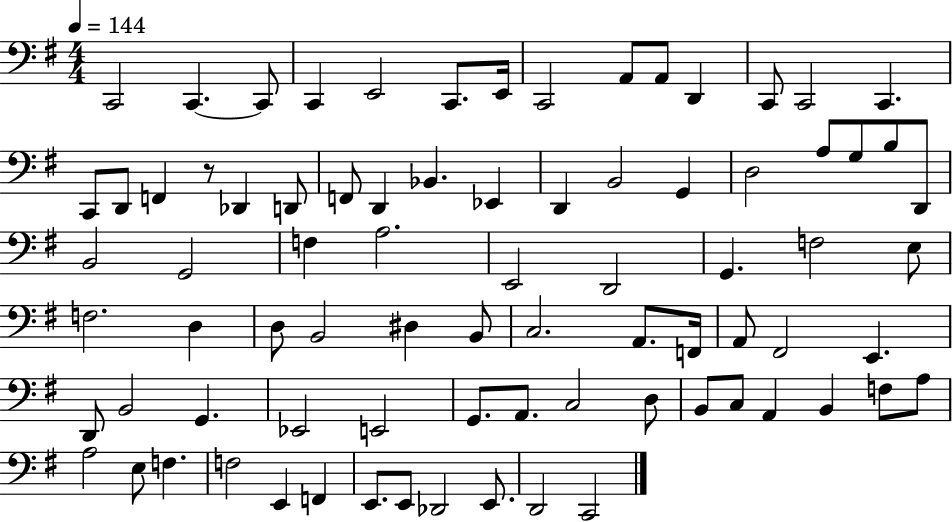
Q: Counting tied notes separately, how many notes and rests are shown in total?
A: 80